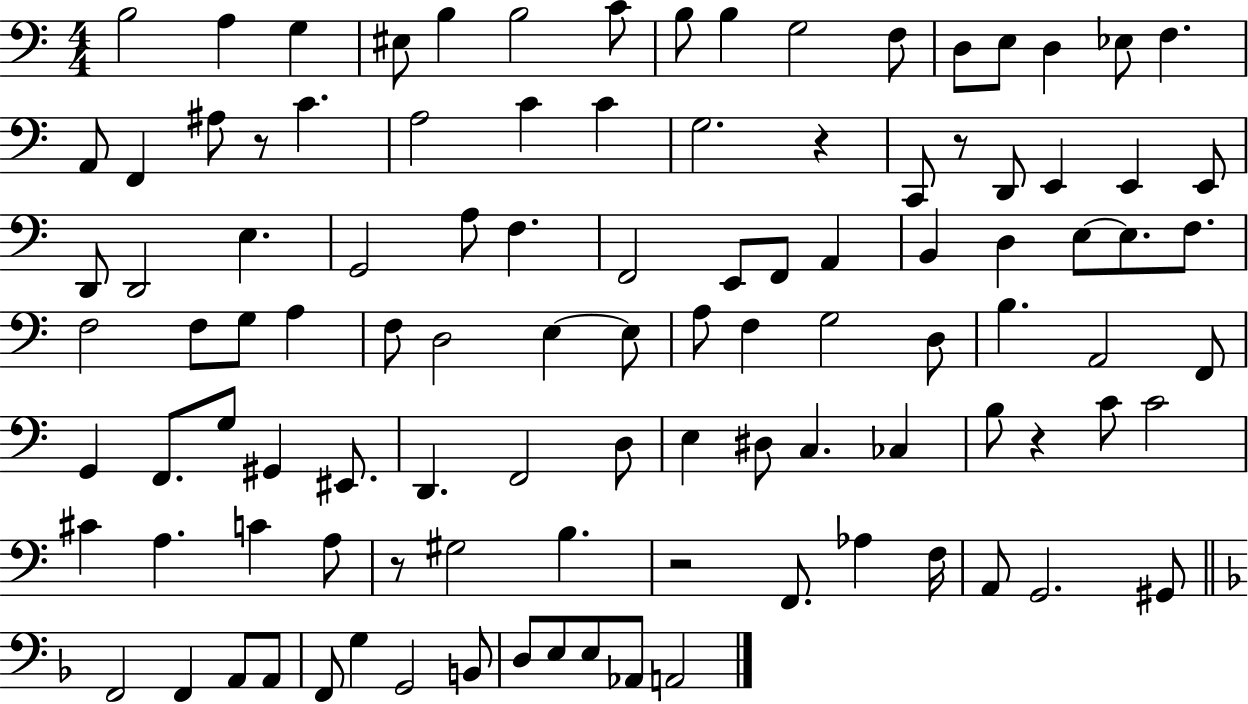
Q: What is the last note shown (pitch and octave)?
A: A2